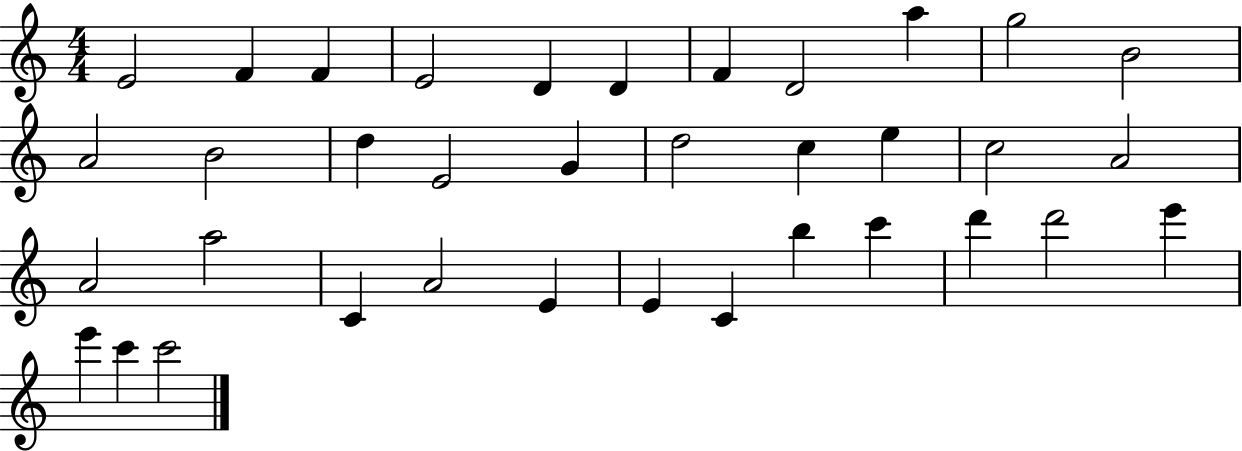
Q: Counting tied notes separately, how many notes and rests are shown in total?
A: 36